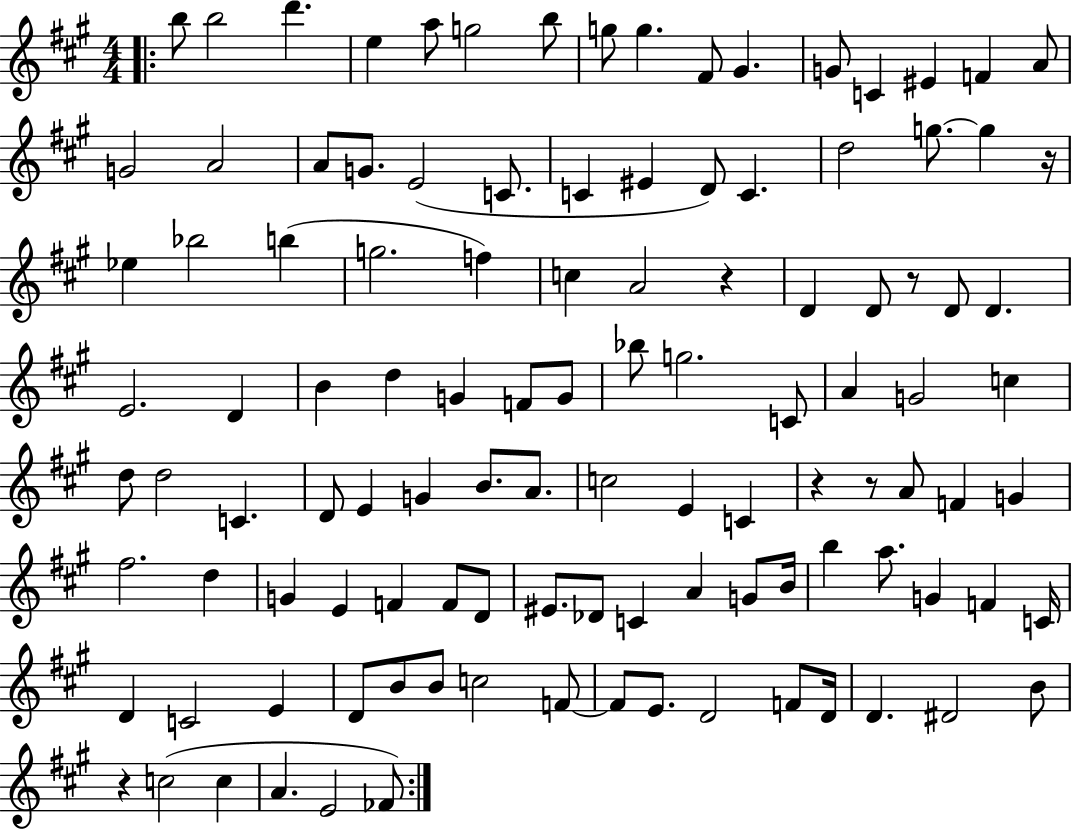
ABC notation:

X:1
T:
M:4/4
L:1/8
K:A
|: b b4 d'3 | e2 a =g4 b | =g =g3 F ^G3 | =G =C2 ^E2 =F2 A |
=G4 A4 | A =G3/2 (E4 =C3/2 | =C2 ^E2 D) =C3 | d4 =g3/2- =g2 z/2 |
_e2 _b4 (=b2 | =g6 =f2) | =c2 A4 z2 | D2 D z D D3 |
E6 D2 | B2 d2 =G2 =F =G | _b =g6 =C | A2 =G4 =c2 |
d d4 =C3 | D E2 =G2 B3/2 A3/2 | =c4 E2 =C2 | z2 z A =F2 =G2 |
f6 d2 | =G2 E2 =F2 =F D | ^E3/2 _D =C2 A2 =G B/2 | b2 a3/2 =G2 =F2 =C/2 |
D2 =C4 E2 | D B B =c4 =F- | =F E3/2 D4 =F D/2 | D3 ^D4 B |
z2 (=c4 =c2 | A3 E4 _F) :|